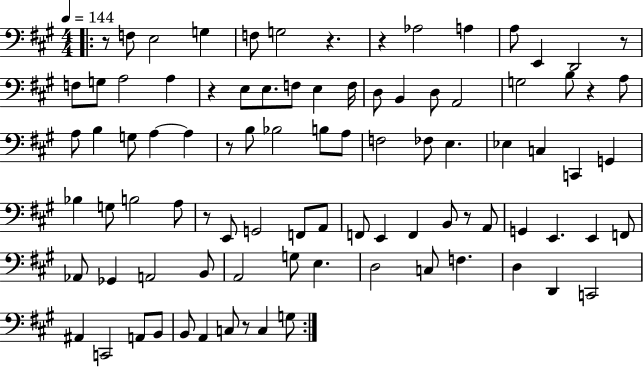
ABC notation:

X:1
T:
M:4/4
L:1/8
Q:1/4=144
K:A clef=bass
|: z =F, E,4 =G,2 | =F, =G,4 z3 | z2 _A,4 =A,2 | A, E,,2 D,,4 z |
=F, =G, A,4 A,2 | z2 E, E,3/2 =F, E,2 =F,/2 | D, B,,2 D, A,,4 | =G,4 B, z2 A, |
A, B,2 =G, A,2- A,2 | z B, _B,4 =B, A, | =F,4 _F, E,3 | _E,2 =C,2 =C,,2 =G,,2 |
_B,2 =G, =B,4 A, | z E,, =G,,4 =F,, A,, | =F,, E,,2 =F,,2 B,, z A,, | =G,,2 E,,3 E,,2 =F,, |
_A,, _G,,2 =A,,4 B,, | A,,4 =G, E,3 | D,4 =C, =F,3 | D,2 D,,2 =C,,4 |
^A,,2 =C,,4 =A,, B,, | B,, A,,2 =C, z =C,2 =G, :|